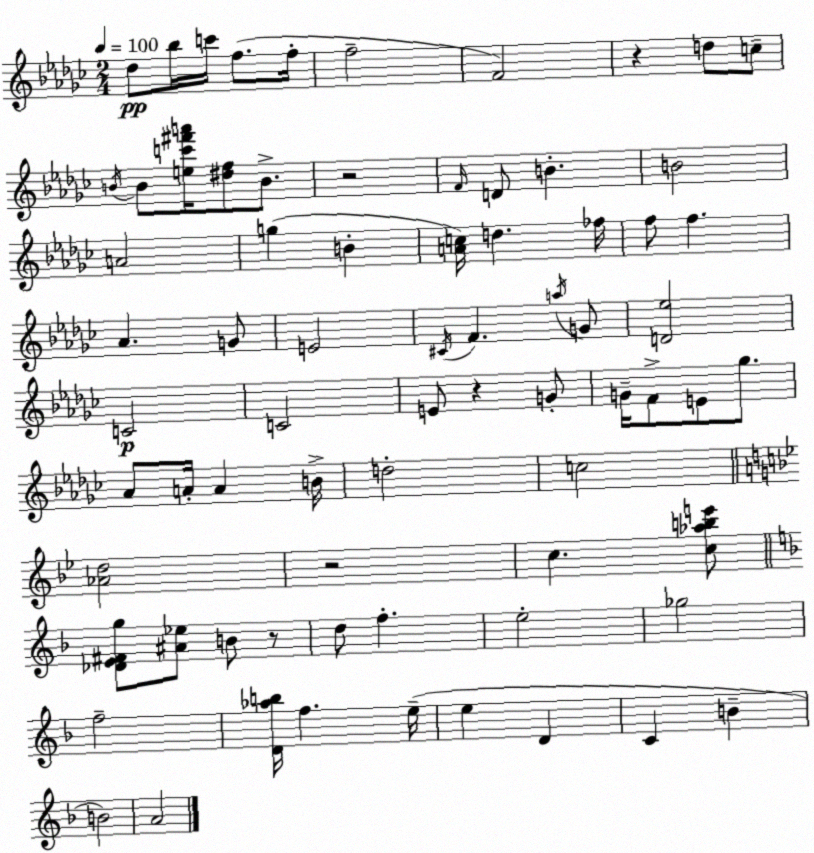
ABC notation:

X:1
T:
M:2/4
L:1/8
Q:1/4=100
K:Ebm
!pp!d b/2 =c'/2 (f3/2 .f/2 | !tenuto!f4 | F4) | z2 =d !tenuto!=c |
{/=B/2} =B [=e=c'^f'=a']/2 [^d=f] !accent!=B3/2 | z4 | {F/2} =D .=B3 | =B4 |
=A4 | (=g2 .=B2 | [=A=c]/2) =d3 _f/2 | f f3 |
A3 =G | =E4 | {/^C/2} F3 {/=a/2} =G | [=De]4 |
!p!=C4 | =C4 | =E z2 .=G | !tenuto!=G/2 !accent!F =E _g3/2 |
A .=A/2 =A2 !accent!=B/2 | .=d4 | =c4 ||
K:Gm
[_Ad]4 | z4 | c3 [c_a=b=e'] ||
K:F
[_DE^Fg] [^A_e] =B z | d .f3 | .e4 | _g4 |
!tenuto!f4 | [D_a=b]/2 f3 (!tenuto!e/2 | e2 D2 | C2 !tenuto!=B2 |
=B4) | A4 |]